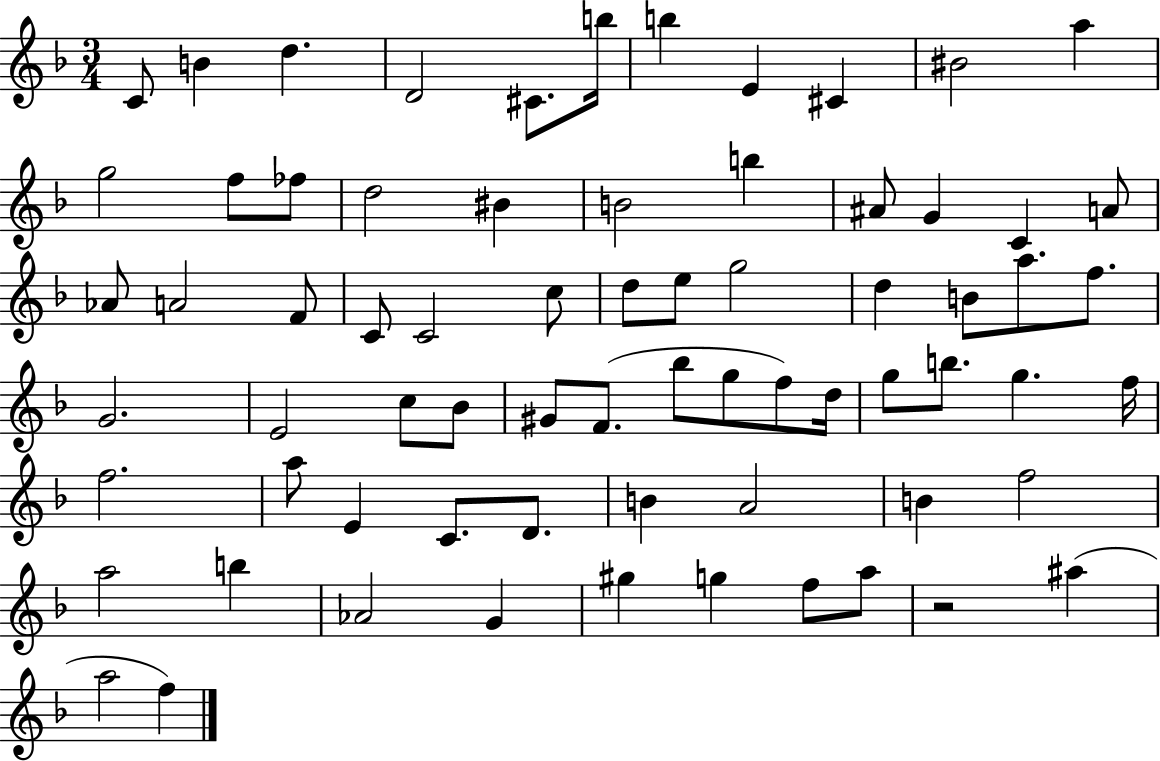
{
  \clef treble
  \numericTimeSignature
  \time 3/4
  \key f \major
  c'8 b'4 d''4. | d'2 cis'8. b''16 | b''4 e'4 cis'4 | bis'2 a''4 | \break g''2 f''8 fes''8 | d''2 bis'4 | b'2 b''4 | ais'8 g'4 c'4 a'8 | \break aes'8 a'2 f'8 | c'8 c'2 c''8 | d''8 e''8 g''2 | d''4 b'8 a''8. f''8. | \break g'2. | e'2 c''8 bes'8 | gis'8 f'8.( bes''8 g''8 f''8) d''16 | g''8 b''8. g''4. f''16 | \break f''2. | a''8 e'4 c'8. d'8. | b'4 a'2 | b'4 f''2 | \break a''2 b''4 | aes'2 g'4 | gis''4 g''4 f''8 a''8 | r2 ais''4( | \break a''2 f''4) | \bar "|."
}